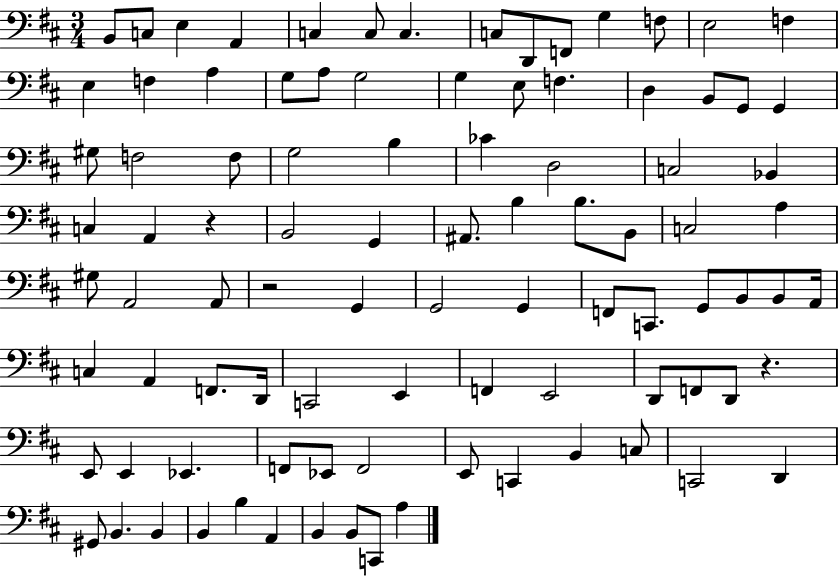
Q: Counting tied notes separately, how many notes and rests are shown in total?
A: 94